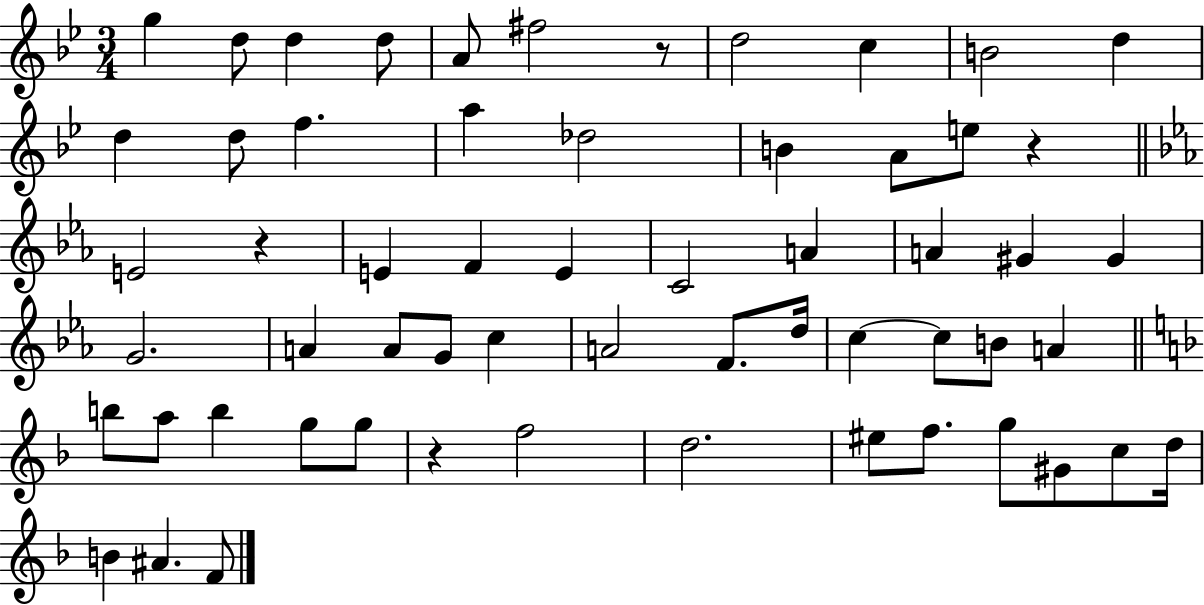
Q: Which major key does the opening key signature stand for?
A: Bb major